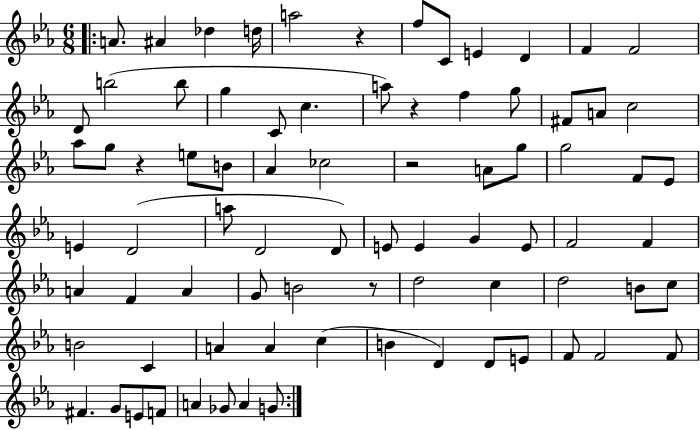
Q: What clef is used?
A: treble